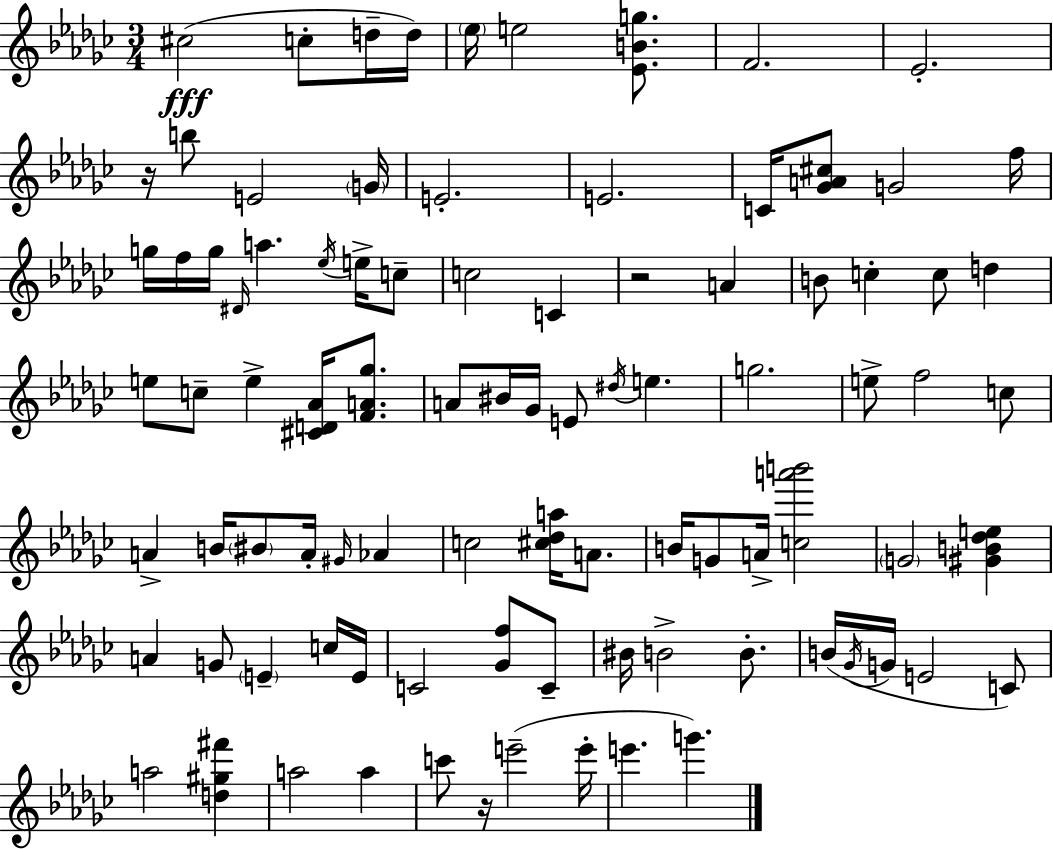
X:1
T:
M:3/4
L:1/8
K:Ebm
(!fff!^c4 .=c !tenuto!=d/2 =d/2) | e/2 =e4 [_E=B=g]3/2 | F6 | .E6 |
z/2 =b =E4 =G/2 | .=E6 | =E6 | =C/2 [G=A^c] =G4 f/2 |
=g/2 f/2 =g/2 {^D/2} =a3 {/e/2} !accent!=e/2 !tenuto!=c | =c4 =C2 | z4 =A2 | =B .=c2 =c =d2 |
=e !tenuto!=c !accent!=e2 [^C=DA]/2 [F=Ag]3/2 | =A ^B/2 G/2 =E {/^d/2} =e3 | =g6 | !accent!=e f4 =c |
!accent!=A2 =B/2 ^B .=A/2 {^G/2} _A2 | =c4 [^cd=a]/2 =A3/2 | =B/2 =G !accent!=A/2 [=c=a'=b']4 | =G4 [^G=Bd=e]2 |
=A2 =G !tenuto!=E2 =c/2 =E/2 | =C4 [Gf] !tenuto!=C | ^B/2 !accent!=B4 .=B3/2 | (=B/2 {/G/2} =G/2 =E4 =C) |
=a4 [=d^g^f']2 | =a4 =a2 | =c' z/2 (!tenuto!=e'4 .=e'/2 | =e'3 =g'3) |]